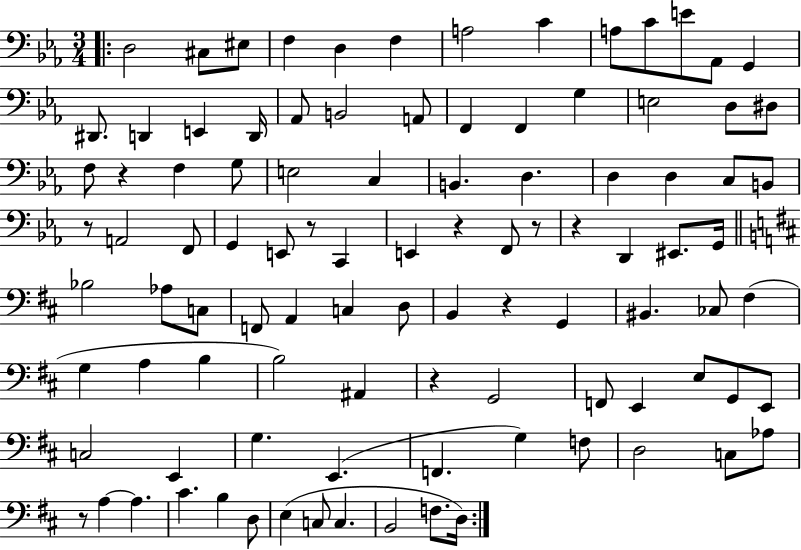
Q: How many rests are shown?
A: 9